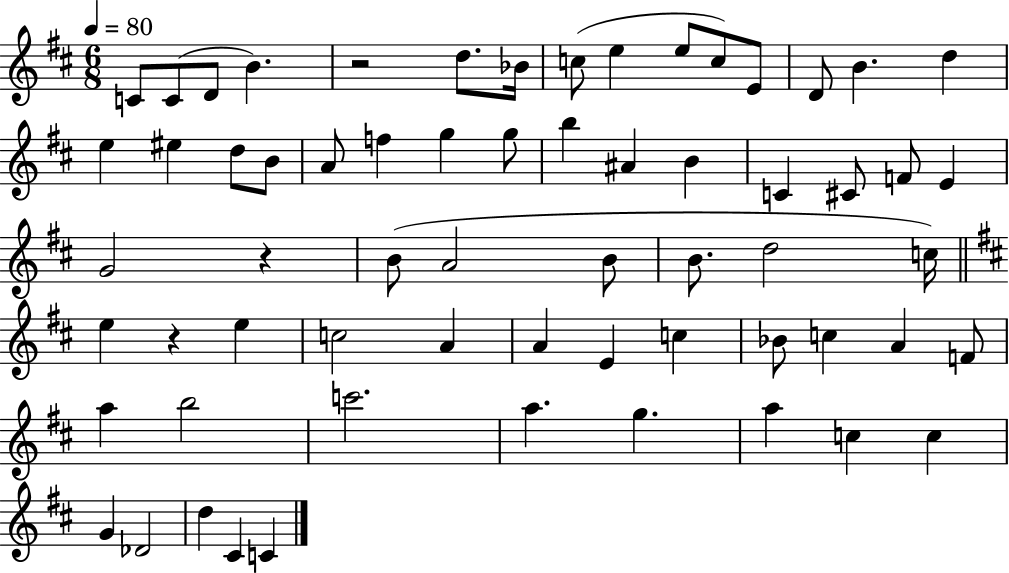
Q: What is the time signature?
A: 6/8